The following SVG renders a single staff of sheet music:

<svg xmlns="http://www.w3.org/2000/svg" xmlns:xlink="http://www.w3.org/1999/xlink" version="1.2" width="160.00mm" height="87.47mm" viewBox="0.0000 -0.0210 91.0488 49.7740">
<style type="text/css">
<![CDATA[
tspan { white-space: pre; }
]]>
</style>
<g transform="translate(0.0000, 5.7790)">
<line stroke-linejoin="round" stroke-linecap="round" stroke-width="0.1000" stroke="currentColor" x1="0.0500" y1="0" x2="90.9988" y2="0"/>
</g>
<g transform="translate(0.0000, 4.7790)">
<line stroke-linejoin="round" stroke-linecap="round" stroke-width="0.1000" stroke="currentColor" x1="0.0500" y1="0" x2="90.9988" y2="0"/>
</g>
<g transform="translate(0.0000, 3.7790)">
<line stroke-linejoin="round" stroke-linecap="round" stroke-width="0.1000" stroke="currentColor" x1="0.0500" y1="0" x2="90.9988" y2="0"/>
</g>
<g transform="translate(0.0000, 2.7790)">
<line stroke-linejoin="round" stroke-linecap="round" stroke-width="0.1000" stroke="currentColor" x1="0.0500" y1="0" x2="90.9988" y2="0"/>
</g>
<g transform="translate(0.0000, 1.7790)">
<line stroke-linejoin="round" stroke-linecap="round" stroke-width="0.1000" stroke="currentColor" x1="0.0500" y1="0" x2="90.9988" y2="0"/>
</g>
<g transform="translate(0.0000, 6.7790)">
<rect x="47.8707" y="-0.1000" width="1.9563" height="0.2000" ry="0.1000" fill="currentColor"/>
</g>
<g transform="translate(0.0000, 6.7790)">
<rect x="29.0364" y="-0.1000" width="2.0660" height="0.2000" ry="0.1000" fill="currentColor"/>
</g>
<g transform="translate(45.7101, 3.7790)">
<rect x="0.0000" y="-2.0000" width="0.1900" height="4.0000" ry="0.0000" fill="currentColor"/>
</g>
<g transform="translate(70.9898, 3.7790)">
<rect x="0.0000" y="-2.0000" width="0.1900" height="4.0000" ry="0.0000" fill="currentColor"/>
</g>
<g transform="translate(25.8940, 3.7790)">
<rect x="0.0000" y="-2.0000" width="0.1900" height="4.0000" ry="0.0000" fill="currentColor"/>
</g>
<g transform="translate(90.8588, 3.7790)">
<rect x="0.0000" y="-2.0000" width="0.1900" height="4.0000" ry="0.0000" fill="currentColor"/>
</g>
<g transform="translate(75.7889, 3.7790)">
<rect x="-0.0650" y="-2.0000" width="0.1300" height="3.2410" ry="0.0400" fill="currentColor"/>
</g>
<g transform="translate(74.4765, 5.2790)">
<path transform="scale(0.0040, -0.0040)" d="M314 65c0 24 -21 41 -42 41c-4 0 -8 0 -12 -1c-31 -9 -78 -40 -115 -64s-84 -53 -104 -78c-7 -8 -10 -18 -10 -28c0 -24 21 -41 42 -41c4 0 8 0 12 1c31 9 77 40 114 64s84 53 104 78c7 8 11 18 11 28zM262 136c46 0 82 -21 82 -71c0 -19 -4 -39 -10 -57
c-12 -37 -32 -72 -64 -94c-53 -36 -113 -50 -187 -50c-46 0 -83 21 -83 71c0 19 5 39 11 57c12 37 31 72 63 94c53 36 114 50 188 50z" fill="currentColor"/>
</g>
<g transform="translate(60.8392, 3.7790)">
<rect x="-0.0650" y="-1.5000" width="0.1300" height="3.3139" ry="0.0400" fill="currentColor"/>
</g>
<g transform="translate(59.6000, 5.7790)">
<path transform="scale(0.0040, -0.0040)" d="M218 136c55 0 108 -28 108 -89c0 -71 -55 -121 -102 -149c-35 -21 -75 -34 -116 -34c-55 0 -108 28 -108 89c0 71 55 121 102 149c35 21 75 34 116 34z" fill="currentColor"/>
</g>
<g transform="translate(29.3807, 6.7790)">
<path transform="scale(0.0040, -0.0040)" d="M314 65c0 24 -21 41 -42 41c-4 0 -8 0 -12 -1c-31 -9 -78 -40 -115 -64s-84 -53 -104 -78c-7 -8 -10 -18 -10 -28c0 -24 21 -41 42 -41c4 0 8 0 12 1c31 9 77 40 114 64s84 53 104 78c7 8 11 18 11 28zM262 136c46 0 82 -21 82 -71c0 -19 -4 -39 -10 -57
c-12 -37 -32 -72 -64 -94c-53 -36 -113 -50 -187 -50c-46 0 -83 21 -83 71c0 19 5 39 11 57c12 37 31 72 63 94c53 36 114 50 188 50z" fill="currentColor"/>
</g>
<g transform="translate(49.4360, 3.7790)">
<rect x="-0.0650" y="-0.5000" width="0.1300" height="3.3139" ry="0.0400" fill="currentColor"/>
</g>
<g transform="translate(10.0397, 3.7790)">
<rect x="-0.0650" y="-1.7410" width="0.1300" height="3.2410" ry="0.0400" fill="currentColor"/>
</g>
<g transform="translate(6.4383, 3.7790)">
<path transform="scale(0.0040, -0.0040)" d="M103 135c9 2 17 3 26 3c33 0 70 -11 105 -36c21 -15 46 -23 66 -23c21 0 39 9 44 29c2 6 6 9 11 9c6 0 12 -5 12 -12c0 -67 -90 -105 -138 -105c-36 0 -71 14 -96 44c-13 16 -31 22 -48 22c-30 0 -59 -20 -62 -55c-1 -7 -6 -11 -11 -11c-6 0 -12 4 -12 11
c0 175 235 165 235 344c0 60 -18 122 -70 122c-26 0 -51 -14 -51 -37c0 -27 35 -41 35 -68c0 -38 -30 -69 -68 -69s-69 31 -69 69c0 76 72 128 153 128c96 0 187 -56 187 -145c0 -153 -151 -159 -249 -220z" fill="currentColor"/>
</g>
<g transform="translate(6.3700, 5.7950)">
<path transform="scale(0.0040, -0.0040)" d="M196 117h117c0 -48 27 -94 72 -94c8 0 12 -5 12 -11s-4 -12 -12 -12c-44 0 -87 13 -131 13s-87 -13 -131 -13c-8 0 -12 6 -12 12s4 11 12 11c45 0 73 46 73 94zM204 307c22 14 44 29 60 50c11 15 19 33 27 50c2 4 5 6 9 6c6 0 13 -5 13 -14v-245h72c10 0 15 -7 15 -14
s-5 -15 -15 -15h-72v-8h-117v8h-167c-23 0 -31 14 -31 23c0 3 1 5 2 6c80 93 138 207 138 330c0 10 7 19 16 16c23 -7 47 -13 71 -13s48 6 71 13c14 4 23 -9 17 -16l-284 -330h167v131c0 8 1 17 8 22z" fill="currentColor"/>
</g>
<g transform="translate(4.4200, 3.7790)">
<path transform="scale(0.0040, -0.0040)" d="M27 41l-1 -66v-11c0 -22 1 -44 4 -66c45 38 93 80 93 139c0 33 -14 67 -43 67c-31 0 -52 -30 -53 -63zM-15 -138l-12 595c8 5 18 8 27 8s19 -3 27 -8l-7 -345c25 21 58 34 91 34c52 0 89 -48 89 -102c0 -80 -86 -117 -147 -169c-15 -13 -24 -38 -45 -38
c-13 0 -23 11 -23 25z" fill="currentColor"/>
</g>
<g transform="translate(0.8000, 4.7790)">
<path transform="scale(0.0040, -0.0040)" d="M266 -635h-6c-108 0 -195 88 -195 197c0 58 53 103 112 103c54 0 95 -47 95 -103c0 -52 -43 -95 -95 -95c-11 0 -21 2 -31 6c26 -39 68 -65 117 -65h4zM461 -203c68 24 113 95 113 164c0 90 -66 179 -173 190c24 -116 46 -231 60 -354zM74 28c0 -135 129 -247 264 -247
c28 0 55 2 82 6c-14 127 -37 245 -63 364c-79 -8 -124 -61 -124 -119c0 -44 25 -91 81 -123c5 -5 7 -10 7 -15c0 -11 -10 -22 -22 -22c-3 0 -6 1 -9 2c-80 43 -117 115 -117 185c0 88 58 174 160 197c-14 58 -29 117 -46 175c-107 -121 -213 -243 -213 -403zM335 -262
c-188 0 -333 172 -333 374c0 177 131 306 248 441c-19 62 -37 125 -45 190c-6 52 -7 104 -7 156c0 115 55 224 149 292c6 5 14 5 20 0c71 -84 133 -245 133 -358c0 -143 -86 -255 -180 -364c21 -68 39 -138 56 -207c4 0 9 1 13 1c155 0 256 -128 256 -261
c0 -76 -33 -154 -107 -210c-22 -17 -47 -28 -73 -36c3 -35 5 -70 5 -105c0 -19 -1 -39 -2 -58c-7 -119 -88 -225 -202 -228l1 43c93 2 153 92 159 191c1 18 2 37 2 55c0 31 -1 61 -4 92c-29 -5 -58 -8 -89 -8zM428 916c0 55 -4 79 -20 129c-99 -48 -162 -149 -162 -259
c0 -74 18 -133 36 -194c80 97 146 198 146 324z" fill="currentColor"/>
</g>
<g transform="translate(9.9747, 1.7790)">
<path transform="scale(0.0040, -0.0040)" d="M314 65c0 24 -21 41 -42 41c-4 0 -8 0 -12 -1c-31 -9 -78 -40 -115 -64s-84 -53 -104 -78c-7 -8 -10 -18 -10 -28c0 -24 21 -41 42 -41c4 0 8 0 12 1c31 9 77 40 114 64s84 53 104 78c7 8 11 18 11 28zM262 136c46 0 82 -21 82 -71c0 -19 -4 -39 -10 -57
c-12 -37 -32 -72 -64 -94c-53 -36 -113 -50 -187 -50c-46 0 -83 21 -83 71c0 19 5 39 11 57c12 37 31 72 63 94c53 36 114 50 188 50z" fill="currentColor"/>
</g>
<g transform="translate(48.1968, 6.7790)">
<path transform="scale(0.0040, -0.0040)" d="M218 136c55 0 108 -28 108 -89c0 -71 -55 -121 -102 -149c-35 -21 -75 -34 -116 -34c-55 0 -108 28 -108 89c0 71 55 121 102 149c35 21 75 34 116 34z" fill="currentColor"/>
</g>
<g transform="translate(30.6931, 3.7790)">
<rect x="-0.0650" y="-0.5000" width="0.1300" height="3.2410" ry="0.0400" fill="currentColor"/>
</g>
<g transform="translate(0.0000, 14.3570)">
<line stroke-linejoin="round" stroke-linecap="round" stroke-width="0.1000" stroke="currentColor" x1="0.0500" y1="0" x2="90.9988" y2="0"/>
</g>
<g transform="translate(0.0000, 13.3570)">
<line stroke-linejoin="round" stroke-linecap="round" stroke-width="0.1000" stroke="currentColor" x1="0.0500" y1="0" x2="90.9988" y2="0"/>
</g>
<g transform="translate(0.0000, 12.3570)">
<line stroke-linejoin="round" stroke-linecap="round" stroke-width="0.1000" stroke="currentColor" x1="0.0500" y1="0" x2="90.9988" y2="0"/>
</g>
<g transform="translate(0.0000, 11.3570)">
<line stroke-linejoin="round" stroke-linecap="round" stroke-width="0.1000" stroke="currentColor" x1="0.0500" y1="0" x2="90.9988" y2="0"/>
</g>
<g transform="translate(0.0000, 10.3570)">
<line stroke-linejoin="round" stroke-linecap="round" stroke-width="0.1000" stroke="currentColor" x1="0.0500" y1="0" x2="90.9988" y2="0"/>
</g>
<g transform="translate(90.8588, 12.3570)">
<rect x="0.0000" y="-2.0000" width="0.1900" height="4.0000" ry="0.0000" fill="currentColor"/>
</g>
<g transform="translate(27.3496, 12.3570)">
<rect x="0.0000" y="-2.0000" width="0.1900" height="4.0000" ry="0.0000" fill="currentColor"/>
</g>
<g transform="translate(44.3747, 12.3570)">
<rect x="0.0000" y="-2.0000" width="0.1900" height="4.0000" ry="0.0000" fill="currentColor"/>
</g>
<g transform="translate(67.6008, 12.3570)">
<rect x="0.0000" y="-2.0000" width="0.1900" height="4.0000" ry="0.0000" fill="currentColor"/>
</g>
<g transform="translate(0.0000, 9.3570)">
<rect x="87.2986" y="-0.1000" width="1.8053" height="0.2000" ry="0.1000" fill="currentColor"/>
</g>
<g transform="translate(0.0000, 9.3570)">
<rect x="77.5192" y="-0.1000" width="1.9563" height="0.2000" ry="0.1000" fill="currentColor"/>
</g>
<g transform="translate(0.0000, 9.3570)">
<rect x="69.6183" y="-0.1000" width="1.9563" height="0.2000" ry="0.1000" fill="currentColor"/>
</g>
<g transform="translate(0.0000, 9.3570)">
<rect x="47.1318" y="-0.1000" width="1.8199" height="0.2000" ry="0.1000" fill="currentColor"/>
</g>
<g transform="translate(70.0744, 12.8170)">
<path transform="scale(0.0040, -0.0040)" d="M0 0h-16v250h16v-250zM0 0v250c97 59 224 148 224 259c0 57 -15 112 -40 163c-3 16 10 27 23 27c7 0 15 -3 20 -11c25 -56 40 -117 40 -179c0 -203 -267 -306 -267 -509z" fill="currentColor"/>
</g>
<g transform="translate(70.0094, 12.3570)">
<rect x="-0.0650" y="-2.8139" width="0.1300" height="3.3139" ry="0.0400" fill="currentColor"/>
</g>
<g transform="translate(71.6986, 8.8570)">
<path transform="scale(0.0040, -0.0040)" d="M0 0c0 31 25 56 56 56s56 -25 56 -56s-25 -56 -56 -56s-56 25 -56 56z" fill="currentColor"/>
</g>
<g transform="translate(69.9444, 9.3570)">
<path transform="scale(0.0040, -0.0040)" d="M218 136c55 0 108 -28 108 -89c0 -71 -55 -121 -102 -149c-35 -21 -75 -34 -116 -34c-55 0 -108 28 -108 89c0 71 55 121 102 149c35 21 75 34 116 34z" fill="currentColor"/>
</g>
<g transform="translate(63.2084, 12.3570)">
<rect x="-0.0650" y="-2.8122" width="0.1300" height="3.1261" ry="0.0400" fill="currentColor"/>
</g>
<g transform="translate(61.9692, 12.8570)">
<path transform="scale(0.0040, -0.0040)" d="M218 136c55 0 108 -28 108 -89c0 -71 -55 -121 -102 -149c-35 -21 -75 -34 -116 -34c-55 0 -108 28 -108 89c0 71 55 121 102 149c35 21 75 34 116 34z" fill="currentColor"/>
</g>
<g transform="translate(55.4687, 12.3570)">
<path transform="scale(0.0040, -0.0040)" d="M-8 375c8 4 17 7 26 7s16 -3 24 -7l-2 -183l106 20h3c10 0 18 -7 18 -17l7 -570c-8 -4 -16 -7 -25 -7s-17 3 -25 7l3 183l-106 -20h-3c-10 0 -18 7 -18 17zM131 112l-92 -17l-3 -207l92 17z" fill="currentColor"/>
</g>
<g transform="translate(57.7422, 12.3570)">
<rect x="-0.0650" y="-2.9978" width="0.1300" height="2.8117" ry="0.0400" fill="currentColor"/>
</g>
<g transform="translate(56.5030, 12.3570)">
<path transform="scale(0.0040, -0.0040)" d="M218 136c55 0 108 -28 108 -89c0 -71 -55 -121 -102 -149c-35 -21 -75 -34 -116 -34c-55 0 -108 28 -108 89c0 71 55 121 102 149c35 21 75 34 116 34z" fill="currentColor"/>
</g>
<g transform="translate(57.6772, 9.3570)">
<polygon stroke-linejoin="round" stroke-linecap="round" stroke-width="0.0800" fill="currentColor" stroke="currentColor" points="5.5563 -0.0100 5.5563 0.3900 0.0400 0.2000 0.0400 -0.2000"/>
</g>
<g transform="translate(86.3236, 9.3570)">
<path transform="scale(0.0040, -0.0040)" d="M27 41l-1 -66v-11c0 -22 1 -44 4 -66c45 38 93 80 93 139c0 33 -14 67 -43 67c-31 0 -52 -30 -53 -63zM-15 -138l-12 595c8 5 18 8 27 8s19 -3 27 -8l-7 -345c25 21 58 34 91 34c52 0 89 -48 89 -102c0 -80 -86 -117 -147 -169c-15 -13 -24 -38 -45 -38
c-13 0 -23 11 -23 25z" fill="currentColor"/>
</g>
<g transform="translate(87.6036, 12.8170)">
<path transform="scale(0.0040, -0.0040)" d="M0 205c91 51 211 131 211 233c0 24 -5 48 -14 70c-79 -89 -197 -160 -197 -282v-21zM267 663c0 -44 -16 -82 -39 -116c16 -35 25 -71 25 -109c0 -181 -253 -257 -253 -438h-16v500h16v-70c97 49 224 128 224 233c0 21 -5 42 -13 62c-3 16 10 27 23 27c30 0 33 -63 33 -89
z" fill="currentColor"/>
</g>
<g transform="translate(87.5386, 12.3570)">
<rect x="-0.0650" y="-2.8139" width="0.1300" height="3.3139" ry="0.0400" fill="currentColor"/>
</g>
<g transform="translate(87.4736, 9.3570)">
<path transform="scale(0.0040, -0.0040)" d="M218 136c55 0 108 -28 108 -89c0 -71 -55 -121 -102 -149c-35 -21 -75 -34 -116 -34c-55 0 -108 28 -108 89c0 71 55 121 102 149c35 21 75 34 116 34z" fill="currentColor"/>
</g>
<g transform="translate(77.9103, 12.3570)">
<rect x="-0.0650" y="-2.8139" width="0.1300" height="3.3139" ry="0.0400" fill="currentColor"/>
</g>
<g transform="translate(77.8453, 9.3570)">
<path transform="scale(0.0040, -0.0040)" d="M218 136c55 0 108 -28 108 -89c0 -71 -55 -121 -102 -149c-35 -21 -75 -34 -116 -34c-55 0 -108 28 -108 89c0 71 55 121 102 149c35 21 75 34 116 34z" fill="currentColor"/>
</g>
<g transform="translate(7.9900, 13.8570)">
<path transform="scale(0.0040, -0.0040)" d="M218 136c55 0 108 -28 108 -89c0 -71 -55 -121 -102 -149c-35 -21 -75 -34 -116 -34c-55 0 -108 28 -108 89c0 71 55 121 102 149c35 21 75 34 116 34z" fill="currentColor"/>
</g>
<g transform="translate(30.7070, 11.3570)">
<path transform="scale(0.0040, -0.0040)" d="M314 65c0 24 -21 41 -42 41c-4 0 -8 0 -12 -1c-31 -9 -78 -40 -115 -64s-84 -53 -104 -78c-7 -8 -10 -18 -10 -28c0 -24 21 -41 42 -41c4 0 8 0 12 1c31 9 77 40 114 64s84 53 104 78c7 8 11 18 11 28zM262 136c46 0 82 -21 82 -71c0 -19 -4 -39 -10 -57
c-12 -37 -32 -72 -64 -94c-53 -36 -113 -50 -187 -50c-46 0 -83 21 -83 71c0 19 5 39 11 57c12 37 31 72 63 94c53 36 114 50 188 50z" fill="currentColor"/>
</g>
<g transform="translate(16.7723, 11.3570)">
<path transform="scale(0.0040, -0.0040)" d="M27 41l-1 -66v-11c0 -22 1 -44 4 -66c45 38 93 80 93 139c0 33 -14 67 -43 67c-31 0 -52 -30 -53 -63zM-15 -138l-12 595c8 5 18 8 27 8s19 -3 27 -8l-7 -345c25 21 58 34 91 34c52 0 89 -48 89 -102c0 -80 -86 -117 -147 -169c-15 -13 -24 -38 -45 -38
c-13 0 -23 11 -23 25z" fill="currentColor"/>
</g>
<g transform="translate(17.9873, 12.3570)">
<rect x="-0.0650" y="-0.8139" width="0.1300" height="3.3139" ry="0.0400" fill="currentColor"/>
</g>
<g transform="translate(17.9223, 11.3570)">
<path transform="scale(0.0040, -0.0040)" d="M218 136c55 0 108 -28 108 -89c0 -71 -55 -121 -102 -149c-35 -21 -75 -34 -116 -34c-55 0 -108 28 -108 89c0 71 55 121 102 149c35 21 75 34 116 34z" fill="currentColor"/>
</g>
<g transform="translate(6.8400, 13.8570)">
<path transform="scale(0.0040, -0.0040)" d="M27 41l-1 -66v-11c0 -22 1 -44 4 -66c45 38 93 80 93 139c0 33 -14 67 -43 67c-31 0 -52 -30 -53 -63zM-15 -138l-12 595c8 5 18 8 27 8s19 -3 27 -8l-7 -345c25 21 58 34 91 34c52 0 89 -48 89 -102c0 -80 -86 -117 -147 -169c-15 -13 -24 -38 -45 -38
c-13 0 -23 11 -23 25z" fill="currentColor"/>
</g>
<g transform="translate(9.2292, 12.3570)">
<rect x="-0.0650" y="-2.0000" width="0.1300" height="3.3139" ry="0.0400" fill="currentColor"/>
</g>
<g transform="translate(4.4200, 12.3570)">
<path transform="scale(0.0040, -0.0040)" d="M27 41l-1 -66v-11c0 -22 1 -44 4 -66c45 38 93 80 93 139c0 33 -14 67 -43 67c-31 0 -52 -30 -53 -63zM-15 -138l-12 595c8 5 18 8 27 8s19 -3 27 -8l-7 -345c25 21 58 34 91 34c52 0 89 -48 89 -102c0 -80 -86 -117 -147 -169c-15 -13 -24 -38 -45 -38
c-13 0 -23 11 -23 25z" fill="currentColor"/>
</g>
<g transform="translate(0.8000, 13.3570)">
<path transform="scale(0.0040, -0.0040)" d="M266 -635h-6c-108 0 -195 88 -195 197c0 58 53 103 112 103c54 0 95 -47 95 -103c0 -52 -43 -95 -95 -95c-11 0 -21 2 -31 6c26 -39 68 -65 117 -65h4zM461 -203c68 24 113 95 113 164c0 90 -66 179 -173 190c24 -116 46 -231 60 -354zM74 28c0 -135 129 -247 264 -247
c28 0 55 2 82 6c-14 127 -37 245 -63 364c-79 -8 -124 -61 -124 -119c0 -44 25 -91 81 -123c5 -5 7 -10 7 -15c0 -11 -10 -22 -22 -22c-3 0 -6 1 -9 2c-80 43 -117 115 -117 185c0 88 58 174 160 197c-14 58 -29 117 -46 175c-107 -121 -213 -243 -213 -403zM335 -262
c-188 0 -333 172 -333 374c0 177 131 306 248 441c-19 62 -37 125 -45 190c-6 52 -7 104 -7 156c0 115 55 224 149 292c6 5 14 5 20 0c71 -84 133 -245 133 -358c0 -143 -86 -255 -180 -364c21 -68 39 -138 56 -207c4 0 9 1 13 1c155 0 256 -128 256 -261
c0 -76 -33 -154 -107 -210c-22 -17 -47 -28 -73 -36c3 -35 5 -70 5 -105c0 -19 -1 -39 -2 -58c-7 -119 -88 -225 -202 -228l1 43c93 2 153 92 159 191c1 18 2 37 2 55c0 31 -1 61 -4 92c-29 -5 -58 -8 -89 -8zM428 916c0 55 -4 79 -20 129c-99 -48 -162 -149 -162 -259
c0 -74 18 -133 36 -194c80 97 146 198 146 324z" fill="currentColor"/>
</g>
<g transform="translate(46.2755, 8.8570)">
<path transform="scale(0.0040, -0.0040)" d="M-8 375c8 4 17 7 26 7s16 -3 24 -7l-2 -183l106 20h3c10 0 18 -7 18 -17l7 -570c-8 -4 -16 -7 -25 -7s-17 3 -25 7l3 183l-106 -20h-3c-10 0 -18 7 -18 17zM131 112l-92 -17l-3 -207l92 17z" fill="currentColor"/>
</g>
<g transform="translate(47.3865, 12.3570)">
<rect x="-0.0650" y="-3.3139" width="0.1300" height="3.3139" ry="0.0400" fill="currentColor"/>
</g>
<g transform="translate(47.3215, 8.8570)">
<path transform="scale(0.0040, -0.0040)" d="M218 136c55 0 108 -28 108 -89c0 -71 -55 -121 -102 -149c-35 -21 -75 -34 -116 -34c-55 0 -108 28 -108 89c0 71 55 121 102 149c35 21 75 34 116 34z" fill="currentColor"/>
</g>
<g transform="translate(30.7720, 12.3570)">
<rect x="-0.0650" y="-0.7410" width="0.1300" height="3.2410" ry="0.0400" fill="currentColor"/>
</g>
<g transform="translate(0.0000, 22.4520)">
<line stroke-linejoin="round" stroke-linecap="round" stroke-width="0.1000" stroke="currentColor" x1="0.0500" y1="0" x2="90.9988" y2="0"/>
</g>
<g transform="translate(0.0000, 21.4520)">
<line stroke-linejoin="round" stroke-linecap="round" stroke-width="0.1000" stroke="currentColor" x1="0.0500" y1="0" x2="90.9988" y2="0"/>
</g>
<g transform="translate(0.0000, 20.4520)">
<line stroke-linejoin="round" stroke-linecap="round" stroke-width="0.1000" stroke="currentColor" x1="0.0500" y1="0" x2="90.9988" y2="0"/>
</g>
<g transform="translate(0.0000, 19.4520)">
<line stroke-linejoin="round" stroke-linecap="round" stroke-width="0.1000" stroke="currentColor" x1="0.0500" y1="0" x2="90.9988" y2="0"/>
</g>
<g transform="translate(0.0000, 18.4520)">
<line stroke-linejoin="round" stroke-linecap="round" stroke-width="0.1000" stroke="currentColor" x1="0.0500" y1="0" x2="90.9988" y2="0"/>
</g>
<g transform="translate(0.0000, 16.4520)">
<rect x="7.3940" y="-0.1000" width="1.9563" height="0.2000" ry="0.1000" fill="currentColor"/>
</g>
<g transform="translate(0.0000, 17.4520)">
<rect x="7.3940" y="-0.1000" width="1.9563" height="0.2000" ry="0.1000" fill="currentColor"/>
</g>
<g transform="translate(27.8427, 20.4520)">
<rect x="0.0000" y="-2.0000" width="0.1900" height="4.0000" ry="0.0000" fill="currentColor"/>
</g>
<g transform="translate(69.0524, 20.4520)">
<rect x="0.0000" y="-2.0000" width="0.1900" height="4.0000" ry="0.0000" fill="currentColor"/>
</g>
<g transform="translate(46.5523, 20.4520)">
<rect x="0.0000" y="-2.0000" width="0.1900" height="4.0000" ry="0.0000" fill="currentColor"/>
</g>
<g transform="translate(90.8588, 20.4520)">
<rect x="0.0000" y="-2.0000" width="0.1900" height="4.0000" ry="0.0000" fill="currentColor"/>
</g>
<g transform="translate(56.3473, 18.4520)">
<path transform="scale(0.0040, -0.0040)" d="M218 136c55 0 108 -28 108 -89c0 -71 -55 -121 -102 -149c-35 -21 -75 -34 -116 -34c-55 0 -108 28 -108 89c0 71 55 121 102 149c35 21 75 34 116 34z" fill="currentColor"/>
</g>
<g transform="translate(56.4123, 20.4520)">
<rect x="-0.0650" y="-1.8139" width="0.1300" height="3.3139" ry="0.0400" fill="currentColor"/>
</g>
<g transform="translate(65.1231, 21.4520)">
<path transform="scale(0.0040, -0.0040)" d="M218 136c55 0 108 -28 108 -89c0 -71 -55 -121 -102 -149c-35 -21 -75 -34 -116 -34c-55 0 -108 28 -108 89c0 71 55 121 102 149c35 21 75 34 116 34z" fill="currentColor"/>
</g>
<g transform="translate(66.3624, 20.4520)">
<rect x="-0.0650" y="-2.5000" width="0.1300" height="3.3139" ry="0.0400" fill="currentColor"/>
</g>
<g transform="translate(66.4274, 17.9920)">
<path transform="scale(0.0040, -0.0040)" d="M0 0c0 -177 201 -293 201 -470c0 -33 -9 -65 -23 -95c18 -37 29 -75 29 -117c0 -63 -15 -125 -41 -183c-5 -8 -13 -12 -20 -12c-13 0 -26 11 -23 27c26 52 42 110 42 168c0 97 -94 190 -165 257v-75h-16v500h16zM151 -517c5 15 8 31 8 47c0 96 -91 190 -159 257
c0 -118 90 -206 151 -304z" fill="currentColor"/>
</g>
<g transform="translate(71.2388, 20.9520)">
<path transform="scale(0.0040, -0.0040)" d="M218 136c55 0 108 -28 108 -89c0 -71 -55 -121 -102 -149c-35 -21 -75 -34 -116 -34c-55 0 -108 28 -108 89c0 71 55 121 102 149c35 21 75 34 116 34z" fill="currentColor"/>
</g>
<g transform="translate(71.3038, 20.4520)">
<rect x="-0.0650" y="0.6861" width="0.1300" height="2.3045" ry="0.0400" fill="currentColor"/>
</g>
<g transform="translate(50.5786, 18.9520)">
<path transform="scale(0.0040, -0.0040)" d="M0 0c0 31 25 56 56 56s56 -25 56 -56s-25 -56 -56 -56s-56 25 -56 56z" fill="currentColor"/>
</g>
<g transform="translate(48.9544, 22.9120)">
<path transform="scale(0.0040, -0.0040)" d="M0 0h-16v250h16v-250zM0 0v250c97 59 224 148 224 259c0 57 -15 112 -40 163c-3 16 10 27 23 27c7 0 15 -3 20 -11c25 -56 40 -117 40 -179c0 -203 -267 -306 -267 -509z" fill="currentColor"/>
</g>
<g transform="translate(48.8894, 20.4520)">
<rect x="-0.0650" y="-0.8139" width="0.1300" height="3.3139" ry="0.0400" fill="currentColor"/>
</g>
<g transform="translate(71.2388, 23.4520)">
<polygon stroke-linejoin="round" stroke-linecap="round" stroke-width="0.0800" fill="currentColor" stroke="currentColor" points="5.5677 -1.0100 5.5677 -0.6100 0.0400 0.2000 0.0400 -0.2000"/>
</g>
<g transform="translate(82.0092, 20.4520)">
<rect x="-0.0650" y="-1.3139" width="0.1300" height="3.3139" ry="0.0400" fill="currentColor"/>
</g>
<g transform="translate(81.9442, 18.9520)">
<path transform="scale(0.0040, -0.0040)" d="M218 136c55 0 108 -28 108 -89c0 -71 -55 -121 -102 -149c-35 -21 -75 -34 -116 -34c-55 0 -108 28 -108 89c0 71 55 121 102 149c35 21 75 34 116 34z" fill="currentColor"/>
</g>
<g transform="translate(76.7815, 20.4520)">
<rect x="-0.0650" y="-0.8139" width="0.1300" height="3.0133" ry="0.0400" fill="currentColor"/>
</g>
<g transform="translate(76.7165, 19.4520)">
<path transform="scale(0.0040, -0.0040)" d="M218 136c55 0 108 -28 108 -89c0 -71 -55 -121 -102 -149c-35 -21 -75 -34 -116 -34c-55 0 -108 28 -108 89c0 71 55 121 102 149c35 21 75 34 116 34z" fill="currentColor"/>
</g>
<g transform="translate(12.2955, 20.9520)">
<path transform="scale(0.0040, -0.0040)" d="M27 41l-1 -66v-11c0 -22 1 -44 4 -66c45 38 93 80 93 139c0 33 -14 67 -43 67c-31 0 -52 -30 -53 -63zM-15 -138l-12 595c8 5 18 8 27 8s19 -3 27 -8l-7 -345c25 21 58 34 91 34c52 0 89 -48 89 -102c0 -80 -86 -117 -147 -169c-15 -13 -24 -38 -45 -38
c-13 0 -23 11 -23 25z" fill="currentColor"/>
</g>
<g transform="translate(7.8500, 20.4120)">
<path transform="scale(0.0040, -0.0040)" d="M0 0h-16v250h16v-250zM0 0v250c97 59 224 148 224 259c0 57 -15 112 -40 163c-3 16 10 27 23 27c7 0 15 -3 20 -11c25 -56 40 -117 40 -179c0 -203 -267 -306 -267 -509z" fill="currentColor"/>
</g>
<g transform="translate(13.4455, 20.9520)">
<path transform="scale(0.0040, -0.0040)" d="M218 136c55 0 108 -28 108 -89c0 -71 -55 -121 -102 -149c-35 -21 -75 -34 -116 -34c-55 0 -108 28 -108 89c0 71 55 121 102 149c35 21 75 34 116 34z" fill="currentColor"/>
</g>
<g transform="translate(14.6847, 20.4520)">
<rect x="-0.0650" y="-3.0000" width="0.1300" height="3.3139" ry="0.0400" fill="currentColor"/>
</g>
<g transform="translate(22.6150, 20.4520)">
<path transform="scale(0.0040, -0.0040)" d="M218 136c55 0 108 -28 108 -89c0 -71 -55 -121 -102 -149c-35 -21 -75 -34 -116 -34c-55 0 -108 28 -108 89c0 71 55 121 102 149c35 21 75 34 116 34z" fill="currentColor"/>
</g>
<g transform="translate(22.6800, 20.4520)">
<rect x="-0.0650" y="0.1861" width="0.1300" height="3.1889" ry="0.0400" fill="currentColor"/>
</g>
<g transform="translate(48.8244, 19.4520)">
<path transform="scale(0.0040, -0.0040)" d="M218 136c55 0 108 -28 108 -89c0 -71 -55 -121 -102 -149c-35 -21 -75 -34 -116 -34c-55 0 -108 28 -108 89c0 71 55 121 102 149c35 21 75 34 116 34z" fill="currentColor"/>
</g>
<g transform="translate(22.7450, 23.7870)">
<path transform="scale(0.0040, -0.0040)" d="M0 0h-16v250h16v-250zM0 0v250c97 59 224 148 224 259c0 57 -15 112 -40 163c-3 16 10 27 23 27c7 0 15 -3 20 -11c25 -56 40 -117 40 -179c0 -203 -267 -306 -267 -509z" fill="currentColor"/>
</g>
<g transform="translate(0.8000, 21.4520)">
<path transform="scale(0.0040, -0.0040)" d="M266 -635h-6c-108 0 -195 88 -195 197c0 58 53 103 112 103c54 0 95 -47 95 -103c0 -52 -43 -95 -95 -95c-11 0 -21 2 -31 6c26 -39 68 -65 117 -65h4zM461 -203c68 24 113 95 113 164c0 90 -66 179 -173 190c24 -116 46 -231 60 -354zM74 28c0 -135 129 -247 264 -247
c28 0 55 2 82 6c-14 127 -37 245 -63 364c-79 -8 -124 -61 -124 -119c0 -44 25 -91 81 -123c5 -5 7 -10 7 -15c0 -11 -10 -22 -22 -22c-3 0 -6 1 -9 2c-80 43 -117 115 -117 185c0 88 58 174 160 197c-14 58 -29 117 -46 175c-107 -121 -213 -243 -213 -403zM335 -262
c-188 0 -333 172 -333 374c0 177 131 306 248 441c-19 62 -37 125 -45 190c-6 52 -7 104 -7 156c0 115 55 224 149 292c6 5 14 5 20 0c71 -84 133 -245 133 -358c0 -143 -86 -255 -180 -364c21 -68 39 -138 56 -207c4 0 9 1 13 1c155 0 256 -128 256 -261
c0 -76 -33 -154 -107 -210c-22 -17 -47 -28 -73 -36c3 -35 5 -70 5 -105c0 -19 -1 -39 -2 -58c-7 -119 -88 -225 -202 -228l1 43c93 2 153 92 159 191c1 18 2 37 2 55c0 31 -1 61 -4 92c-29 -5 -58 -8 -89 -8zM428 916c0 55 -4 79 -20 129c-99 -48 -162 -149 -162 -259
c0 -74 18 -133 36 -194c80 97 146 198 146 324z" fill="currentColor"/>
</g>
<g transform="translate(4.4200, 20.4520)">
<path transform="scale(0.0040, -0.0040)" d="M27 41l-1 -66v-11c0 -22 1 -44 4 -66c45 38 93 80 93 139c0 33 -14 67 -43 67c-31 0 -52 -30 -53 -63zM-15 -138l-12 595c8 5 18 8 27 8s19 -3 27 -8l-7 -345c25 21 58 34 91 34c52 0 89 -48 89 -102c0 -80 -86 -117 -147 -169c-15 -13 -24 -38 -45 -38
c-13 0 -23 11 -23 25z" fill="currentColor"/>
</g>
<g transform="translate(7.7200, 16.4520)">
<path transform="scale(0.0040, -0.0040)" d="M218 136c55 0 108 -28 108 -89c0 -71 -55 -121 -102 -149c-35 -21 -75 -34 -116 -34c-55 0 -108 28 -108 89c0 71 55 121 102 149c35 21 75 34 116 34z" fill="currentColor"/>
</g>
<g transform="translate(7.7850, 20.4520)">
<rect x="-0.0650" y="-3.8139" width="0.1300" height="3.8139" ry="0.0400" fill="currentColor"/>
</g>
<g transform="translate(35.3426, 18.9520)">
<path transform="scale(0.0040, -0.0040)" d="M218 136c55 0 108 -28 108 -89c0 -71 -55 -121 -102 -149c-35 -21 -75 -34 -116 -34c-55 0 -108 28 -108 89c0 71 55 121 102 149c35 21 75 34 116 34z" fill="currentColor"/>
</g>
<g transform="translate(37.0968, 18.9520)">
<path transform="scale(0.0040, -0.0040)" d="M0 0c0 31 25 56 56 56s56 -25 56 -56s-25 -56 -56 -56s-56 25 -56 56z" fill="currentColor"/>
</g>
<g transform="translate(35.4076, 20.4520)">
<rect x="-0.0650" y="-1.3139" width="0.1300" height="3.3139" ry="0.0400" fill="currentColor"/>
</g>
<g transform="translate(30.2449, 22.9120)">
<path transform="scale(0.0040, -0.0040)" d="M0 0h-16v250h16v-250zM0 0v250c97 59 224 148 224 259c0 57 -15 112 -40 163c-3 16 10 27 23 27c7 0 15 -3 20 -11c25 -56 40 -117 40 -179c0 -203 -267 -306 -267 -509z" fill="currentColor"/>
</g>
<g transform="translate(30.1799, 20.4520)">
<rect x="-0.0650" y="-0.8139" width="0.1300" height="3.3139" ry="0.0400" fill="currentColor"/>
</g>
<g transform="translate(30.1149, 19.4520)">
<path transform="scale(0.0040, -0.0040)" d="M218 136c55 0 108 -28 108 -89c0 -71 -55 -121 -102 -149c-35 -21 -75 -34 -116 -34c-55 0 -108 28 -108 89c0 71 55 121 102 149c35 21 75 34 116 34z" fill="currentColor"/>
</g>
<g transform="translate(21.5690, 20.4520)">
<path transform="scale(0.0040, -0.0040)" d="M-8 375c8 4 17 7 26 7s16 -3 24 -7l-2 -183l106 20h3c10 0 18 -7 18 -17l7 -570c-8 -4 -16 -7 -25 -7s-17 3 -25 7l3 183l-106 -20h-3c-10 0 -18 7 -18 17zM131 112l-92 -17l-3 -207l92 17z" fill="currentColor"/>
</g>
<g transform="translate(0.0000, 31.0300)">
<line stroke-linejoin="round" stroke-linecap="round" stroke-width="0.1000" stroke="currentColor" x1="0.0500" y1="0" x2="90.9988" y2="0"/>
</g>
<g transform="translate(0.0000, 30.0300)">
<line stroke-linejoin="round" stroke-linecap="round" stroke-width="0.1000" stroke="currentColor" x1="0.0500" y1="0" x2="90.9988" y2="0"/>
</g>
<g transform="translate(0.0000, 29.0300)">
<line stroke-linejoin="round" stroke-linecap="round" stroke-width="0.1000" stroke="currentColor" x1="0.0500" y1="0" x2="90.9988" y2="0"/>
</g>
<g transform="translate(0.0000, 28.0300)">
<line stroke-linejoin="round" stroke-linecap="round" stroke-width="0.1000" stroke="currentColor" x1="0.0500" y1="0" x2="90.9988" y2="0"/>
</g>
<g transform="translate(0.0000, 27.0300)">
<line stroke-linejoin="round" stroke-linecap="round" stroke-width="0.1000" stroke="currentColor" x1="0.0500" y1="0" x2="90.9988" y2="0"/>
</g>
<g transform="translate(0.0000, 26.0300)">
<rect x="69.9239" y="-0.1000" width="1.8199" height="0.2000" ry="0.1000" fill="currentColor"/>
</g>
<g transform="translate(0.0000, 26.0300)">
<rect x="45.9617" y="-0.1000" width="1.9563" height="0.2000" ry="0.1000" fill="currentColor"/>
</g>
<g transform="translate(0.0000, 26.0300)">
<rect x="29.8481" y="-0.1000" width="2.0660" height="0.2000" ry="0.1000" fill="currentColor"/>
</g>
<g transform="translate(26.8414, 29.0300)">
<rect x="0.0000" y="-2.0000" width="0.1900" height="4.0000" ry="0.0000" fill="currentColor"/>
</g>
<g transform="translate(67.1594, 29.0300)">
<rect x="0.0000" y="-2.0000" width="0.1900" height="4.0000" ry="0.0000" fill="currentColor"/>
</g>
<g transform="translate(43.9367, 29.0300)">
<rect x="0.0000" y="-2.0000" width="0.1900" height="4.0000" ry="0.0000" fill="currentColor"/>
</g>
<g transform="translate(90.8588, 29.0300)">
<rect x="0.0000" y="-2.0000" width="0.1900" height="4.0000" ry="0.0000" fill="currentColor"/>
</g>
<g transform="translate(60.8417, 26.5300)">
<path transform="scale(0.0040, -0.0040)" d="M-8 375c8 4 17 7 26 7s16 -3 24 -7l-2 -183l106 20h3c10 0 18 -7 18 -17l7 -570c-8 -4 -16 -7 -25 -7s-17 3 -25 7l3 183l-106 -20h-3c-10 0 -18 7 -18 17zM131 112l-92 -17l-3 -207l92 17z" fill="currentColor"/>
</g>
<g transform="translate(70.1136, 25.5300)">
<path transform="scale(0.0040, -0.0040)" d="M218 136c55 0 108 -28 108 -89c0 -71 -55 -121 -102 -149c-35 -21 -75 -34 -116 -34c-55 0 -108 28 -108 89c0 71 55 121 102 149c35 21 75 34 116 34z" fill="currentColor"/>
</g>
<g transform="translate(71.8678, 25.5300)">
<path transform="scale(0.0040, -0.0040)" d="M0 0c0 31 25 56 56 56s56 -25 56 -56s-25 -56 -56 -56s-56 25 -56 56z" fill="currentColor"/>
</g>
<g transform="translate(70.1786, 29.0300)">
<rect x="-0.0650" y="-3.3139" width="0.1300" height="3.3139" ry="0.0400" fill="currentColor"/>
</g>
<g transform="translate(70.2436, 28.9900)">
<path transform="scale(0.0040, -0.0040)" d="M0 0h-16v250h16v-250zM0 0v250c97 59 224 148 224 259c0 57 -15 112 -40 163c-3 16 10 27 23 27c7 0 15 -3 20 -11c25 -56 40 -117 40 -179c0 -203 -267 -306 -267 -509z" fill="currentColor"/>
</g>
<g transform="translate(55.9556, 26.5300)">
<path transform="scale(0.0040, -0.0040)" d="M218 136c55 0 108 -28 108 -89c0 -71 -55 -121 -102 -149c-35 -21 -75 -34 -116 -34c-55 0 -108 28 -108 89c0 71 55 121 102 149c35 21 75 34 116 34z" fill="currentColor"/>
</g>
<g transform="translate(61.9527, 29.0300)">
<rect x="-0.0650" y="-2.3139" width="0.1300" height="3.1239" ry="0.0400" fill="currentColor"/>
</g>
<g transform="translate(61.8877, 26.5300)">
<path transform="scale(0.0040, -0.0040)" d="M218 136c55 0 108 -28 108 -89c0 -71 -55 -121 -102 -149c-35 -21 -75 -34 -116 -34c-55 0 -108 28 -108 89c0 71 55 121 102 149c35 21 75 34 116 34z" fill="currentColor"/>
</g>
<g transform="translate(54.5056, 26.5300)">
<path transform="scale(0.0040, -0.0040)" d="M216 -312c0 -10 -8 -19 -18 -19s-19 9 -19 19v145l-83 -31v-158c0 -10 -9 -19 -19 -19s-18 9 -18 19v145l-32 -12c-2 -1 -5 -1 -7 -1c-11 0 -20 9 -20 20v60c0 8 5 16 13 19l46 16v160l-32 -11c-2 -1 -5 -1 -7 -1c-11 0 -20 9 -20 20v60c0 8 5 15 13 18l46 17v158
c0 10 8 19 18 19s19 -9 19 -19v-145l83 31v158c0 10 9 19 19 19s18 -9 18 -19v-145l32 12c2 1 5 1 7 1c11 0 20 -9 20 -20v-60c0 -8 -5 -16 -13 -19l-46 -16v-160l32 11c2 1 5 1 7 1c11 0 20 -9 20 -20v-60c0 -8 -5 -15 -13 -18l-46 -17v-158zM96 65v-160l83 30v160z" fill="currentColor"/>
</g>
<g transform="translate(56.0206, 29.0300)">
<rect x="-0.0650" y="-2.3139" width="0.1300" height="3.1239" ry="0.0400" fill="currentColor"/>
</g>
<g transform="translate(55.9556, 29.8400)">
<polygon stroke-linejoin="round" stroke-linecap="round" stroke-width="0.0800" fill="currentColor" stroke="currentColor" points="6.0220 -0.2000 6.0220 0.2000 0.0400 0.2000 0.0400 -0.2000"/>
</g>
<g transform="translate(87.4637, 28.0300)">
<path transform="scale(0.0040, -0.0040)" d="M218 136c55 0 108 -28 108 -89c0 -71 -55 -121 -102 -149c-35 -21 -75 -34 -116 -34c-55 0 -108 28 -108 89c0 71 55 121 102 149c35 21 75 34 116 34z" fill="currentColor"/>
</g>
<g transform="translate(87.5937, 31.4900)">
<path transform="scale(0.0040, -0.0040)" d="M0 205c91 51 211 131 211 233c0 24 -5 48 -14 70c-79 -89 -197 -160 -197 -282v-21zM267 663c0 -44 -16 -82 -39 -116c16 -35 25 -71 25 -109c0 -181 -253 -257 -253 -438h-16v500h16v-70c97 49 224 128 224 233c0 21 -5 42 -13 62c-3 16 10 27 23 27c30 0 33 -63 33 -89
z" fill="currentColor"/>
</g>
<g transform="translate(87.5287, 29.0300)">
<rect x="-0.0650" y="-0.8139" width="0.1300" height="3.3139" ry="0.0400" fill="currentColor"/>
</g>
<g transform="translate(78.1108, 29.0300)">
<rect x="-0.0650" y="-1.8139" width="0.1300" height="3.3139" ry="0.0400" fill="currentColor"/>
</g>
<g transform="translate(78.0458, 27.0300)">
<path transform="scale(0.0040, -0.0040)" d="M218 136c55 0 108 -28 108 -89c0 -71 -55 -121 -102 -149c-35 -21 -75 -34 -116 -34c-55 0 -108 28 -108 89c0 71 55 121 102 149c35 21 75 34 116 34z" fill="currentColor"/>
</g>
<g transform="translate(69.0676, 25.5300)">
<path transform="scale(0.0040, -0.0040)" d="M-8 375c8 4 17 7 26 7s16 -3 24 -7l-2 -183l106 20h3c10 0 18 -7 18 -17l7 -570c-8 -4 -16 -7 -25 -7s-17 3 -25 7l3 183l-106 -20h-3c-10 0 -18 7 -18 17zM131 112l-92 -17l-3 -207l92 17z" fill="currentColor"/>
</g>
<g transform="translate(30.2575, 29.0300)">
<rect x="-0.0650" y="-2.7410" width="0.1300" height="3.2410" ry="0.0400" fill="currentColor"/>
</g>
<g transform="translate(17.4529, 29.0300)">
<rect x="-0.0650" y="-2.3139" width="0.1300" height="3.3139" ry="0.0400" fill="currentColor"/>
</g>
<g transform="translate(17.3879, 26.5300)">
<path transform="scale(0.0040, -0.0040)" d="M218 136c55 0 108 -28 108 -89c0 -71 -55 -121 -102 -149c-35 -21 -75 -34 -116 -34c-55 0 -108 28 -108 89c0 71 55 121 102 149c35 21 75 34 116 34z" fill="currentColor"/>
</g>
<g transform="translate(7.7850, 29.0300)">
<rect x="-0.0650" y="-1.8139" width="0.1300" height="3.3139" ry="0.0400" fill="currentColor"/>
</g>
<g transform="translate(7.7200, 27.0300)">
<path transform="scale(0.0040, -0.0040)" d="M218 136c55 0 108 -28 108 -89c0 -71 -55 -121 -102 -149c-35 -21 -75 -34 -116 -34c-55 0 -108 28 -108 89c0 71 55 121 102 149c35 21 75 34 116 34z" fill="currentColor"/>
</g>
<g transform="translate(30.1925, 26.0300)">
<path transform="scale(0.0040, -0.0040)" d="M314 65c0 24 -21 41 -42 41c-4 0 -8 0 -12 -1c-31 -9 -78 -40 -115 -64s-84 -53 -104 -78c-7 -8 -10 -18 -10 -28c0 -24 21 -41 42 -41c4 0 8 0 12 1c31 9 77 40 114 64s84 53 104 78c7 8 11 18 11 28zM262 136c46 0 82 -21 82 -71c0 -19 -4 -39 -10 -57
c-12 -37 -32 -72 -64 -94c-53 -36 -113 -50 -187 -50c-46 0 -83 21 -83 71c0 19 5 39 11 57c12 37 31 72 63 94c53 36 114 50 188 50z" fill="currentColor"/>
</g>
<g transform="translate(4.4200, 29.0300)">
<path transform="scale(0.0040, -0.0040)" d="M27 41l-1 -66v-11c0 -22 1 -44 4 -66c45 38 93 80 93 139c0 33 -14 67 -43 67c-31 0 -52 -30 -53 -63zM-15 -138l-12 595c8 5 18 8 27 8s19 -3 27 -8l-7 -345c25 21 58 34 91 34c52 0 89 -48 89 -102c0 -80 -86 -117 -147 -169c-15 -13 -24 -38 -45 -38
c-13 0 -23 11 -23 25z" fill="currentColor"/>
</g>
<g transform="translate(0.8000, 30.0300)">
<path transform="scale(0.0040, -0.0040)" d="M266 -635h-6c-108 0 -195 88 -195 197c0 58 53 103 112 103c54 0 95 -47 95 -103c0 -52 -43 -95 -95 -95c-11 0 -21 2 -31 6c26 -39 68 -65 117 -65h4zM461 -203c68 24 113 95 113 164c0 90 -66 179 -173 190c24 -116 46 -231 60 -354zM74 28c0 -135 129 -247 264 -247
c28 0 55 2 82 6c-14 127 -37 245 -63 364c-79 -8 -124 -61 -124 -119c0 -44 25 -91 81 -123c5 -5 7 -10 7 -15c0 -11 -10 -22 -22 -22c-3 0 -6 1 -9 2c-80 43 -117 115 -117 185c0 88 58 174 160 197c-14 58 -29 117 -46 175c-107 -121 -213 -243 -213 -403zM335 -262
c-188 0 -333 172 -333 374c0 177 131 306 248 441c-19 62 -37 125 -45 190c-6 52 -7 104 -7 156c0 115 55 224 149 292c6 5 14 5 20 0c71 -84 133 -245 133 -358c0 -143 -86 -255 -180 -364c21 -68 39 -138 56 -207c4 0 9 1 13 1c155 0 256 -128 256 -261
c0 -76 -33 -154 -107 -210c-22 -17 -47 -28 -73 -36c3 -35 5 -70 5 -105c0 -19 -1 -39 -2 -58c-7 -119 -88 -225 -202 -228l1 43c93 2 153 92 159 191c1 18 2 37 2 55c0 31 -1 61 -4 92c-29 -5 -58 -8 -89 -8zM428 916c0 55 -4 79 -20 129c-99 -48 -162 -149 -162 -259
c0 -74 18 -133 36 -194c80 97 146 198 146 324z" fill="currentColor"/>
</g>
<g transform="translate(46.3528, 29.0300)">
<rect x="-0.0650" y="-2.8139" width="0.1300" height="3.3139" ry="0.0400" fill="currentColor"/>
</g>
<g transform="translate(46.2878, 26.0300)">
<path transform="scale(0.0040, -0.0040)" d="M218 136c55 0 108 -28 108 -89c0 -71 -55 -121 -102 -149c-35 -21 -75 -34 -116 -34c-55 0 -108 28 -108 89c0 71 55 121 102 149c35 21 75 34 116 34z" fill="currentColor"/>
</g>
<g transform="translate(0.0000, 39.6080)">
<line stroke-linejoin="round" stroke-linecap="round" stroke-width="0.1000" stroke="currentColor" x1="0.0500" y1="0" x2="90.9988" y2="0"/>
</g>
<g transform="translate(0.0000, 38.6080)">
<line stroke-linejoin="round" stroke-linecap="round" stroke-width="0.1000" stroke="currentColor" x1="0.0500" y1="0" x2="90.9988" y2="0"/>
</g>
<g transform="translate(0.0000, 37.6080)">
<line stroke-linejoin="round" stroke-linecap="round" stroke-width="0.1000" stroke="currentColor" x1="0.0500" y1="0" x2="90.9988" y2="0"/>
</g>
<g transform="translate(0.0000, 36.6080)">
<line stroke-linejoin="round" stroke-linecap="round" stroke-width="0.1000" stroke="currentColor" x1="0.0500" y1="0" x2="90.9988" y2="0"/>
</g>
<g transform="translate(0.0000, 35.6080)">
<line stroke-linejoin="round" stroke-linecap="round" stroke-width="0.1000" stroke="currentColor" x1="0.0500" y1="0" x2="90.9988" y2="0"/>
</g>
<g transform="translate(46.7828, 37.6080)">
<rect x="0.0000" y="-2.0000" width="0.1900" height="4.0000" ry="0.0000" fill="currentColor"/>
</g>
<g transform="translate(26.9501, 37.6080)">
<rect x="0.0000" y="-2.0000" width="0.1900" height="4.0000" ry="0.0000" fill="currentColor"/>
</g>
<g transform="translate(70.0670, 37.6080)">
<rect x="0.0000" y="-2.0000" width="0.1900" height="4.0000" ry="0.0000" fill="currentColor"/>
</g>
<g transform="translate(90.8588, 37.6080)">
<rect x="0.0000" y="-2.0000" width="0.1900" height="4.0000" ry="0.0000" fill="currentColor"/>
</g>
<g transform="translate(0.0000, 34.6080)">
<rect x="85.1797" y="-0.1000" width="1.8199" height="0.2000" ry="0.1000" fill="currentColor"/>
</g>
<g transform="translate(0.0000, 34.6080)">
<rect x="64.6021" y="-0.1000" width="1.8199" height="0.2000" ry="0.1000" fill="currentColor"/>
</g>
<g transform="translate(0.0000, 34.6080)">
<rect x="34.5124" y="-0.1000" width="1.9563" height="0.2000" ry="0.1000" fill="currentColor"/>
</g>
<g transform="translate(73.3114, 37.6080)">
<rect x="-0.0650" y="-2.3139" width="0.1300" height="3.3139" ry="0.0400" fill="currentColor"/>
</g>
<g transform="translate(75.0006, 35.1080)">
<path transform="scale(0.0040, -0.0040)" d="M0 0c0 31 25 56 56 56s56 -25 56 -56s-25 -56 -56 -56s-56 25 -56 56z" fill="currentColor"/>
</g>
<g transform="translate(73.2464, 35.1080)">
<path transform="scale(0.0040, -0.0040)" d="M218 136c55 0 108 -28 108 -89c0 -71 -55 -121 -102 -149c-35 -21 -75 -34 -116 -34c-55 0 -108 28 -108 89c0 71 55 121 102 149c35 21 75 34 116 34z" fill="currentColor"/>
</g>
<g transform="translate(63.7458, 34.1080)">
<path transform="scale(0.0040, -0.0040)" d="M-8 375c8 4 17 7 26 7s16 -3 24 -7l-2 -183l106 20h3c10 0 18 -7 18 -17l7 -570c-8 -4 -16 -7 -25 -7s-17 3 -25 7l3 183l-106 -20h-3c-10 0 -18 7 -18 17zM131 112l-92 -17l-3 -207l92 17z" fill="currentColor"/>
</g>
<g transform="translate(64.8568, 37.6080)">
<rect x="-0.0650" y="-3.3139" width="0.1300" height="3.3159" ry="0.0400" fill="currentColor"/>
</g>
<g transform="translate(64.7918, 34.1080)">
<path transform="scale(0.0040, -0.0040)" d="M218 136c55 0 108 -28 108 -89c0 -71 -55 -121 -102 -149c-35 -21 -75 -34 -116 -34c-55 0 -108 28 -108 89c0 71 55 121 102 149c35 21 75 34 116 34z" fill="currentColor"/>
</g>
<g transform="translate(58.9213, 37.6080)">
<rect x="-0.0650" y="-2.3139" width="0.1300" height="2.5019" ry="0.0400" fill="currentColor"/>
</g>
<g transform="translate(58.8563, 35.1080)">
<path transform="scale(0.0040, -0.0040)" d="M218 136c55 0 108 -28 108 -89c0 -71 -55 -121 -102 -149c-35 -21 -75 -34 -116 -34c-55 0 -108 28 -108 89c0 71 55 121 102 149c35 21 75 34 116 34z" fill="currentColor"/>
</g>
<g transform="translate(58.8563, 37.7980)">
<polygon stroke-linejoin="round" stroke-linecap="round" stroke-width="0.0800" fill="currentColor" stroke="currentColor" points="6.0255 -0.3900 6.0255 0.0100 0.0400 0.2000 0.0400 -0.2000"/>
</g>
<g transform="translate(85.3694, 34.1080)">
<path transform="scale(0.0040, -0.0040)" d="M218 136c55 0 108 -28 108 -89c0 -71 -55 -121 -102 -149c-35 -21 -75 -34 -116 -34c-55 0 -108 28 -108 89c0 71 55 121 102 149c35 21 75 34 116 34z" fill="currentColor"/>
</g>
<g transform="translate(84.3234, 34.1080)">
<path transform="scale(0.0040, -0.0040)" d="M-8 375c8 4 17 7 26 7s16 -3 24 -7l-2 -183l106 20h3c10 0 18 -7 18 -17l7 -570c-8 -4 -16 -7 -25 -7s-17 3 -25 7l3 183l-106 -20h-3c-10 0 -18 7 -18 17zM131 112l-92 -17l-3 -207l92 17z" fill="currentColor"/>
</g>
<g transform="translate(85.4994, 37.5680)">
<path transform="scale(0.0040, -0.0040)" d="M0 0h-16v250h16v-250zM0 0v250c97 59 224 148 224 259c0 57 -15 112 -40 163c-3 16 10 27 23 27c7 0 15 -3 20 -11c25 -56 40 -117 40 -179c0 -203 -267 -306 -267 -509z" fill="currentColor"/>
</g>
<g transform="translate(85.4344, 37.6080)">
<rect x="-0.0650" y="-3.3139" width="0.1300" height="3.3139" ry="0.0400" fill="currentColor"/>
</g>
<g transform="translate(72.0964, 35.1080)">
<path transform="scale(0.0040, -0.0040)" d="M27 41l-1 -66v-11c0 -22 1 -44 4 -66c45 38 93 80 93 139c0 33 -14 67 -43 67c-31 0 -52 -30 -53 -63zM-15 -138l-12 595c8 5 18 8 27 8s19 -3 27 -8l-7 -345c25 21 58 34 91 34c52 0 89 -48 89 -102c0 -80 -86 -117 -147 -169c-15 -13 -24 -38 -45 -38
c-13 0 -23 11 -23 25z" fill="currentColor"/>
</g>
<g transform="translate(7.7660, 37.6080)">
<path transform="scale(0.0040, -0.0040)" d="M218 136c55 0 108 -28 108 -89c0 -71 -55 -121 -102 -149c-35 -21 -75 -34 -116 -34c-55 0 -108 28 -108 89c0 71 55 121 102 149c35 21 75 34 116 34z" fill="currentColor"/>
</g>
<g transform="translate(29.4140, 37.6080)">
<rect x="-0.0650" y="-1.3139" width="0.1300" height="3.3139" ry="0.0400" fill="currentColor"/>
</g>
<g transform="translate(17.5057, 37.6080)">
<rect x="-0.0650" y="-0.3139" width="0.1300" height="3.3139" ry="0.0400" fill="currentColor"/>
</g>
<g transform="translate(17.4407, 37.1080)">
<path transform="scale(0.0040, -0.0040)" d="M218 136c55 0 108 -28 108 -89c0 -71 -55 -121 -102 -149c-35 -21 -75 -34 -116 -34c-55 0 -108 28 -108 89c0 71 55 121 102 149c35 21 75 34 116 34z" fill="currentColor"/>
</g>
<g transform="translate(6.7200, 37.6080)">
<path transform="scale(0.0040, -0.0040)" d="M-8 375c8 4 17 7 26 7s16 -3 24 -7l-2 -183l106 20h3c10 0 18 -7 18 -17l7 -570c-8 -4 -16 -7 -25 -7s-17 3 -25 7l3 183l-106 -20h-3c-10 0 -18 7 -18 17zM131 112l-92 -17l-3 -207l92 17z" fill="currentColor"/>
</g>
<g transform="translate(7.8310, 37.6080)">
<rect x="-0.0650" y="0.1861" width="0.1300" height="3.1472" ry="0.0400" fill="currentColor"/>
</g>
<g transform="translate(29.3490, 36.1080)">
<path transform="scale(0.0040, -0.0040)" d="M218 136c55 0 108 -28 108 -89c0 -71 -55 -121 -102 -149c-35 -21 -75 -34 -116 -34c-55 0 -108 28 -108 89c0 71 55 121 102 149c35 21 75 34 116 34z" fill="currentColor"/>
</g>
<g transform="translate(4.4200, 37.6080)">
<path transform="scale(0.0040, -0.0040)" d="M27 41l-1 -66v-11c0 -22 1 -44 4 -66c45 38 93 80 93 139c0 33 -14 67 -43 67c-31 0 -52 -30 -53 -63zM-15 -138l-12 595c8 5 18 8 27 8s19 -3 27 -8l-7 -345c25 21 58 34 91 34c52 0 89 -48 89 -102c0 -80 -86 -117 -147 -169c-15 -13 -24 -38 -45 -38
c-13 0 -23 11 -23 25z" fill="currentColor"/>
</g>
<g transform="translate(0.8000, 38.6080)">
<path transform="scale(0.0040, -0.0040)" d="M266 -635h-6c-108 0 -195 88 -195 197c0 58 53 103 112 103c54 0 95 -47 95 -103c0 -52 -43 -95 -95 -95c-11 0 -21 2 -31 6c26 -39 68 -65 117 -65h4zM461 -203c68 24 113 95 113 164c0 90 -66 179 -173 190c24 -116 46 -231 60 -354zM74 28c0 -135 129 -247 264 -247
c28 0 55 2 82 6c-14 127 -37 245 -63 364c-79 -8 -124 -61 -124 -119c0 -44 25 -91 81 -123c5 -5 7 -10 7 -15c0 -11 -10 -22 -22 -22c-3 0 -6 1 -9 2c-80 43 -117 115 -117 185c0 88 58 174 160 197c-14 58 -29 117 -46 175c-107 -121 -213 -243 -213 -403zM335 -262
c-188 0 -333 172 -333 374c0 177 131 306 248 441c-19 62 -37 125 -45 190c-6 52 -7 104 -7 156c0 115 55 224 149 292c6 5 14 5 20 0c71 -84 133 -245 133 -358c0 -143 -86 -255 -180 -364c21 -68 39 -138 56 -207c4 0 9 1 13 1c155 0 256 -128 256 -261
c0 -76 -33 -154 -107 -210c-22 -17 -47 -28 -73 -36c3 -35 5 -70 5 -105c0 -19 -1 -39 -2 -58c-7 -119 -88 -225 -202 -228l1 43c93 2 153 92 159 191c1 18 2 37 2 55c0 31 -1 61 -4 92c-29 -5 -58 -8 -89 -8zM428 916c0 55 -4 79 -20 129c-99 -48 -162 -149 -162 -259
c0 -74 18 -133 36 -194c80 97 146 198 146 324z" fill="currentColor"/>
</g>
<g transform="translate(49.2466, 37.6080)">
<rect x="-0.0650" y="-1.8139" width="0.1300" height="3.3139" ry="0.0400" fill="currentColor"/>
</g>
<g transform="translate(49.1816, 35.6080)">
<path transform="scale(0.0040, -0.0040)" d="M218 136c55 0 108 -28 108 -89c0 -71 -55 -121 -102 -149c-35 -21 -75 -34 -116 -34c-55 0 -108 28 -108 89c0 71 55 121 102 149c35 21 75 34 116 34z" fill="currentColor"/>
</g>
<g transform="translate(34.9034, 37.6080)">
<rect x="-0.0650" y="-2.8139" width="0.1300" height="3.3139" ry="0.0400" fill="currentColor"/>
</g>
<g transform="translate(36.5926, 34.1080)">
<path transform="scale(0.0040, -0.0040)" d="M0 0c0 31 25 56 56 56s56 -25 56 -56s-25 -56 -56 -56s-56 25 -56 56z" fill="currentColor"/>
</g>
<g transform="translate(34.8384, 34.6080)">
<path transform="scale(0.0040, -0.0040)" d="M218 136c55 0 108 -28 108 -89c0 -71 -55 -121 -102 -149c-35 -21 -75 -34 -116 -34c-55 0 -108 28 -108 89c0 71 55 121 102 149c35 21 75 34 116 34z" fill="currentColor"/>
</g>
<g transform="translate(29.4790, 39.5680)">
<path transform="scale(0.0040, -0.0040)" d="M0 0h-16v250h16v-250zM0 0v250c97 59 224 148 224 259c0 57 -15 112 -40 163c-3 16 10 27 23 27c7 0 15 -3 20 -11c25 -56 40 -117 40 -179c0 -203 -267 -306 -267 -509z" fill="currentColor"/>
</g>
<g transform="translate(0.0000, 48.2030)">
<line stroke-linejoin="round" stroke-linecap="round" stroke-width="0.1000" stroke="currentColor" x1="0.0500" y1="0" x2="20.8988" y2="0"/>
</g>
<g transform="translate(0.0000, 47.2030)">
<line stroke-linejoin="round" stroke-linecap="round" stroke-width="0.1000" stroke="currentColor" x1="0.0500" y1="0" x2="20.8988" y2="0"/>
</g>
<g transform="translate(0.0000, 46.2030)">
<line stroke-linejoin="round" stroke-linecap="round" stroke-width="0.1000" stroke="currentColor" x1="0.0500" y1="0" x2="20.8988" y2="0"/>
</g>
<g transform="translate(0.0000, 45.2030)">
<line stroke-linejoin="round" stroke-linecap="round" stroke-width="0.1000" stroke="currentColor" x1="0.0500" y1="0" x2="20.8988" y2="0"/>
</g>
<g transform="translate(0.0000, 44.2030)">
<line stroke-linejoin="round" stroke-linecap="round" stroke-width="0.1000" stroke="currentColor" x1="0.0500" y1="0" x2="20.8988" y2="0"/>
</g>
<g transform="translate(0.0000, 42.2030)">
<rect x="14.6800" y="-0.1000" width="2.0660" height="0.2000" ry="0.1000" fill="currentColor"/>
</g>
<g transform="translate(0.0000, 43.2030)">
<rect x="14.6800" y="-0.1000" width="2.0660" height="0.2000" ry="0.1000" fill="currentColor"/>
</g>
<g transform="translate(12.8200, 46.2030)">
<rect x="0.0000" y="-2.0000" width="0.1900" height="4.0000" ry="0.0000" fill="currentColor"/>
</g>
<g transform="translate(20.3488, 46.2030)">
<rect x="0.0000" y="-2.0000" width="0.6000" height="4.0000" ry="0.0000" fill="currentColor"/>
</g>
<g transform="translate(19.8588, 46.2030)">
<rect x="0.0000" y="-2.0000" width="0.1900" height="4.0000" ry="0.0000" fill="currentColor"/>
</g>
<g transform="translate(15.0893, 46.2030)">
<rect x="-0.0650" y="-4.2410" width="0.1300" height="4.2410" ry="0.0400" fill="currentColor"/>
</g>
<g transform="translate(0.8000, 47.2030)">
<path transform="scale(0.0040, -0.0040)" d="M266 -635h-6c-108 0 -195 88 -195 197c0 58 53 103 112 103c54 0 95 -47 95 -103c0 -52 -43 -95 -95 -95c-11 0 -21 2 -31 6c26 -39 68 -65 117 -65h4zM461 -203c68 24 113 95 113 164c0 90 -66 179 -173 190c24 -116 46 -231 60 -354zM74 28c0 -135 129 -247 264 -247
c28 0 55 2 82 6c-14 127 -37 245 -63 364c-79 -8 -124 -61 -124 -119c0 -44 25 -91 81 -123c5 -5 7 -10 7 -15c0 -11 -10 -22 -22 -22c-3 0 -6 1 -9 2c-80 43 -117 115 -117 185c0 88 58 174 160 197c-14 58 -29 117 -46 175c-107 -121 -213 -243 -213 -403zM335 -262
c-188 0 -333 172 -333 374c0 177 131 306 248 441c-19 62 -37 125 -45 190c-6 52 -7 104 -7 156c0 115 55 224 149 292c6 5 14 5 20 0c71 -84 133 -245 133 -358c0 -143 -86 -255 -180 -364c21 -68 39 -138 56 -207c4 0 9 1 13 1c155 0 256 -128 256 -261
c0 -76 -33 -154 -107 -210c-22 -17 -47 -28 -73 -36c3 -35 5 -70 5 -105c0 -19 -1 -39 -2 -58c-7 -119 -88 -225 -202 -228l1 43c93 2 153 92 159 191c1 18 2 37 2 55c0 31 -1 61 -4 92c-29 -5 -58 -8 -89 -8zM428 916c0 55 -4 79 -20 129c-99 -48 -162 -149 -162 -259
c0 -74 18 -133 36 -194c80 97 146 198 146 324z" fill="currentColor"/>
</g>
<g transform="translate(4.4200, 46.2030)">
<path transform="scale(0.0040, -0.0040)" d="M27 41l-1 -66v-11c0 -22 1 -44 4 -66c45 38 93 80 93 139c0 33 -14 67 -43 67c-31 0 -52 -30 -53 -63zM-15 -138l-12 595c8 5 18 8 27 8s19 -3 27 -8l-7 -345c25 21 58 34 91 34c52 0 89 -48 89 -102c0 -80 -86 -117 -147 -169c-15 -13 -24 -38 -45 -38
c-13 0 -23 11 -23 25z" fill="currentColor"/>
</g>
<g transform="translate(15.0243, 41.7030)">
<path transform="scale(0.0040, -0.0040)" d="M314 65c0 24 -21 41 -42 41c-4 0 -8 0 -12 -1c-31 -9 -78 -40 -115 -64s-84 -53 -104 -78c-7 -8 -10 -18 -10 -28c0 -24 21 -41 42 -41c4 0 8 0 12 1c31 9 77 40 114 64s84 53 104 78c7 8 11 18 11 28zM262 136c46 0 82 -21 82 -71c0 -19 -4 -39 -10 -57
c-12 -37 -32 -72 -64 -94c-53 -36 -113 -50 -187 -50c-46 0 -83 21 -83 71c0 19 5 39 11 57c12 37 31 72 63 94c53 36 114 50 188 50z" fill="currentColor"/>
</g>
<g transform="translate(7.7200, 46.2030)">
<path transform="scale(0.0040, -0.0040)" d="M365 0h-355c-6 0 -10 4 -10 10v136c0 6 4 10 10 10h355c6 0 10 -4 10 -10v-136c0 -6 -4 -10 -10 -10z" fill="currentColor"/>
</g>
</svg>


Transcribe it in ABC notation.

X:1
T:
M:2/4
L:1/8
K:F
f4 | C4 | C2 E2 | F4 |
_F2 _d2 | d4 | =b2 =B A | a3/2 a2 _a/2 |
c' _A2 =B | d e3 | d3/2 f2 G/2 | A d e2 |
f2 g2 | a4 | a2 ^g =g | =b3/2 f2 d/2 |
=B2 c2 | e a3 | f2 g =b | _g3 =b |
z4 | d'4 |]